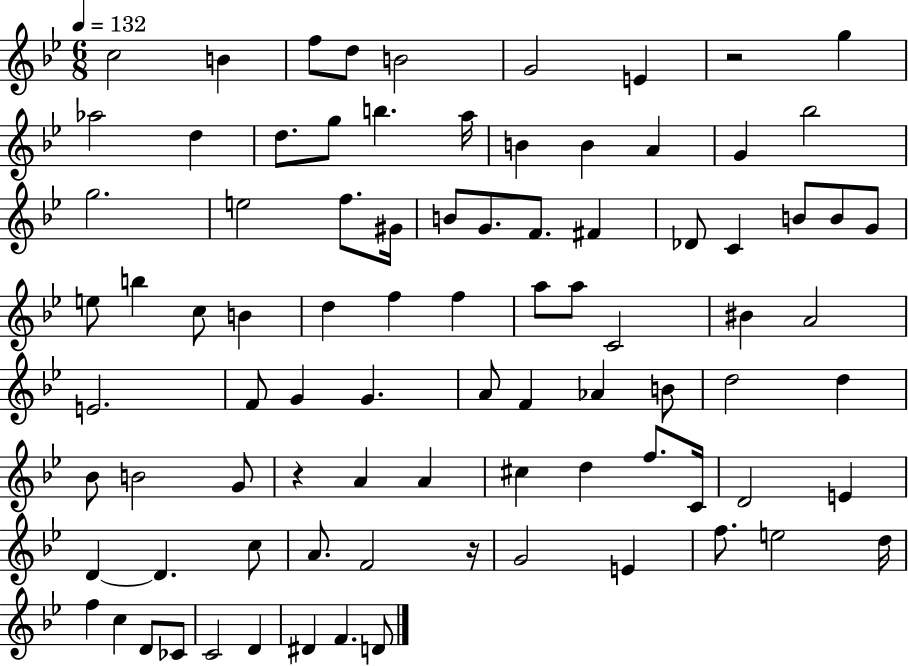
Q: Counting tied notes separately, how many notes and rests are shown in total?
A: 87